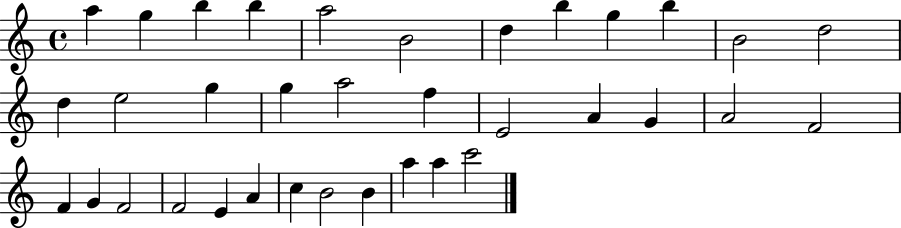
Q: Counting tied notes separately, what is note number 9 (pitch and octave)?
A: G5